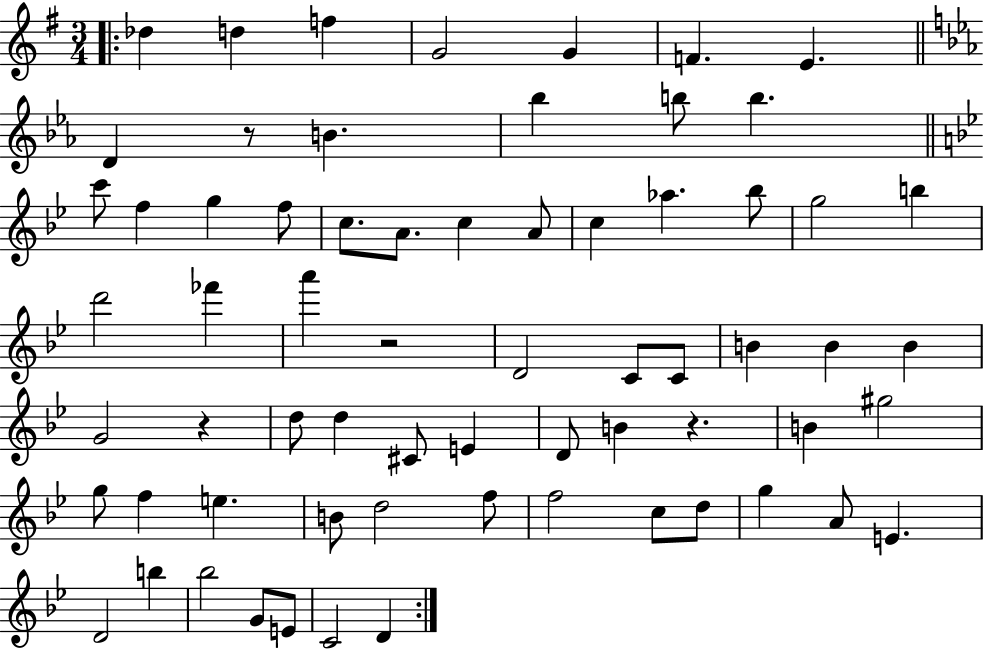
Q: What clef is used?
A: treble